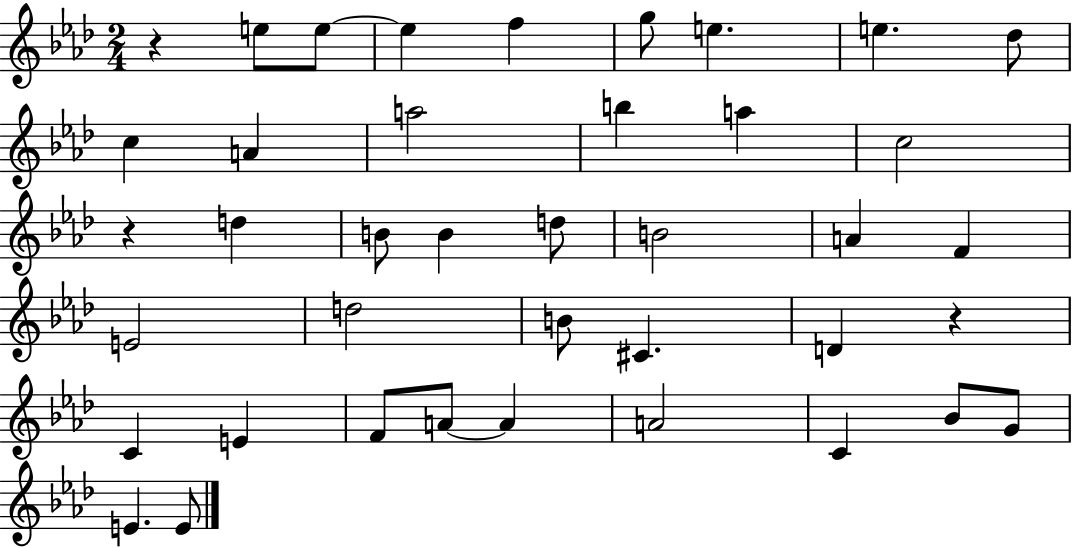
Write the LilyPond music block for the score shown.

{
  \clef treble
  \numericTimeSignature
  \time 2/4
  \key aes \major
  r4 e''8 e''8~ | e''4 f''4 | g''8 e''4. | e''4. des''8 | \break c''4 a'4 | a''2 | b''4 a''4 | c''2 | \break r4 d''4 | b'8 b'4 d''8 | b'2 | a'4 f'4 | \break e'2 | d''2 | b'8 cis'4. | d'4 r4 | \break c'4 e'4 | f'8 a'8~ a'4 | a'2 | c'4 bes'8 g'8 | \break e'4. e'8 | \bar "|."
}